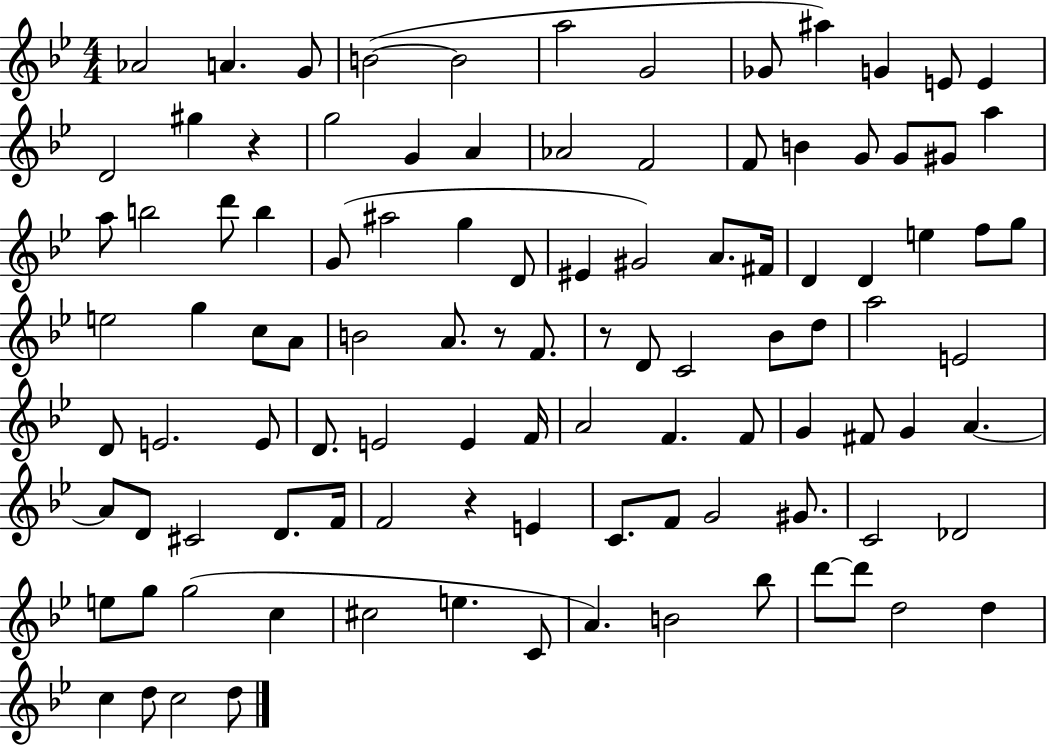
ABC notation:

X:1
T:
M:4/4
L:1/8
K:Bb
_A4 =A3 G | (=B4- =B4 | a4 G4 | _G ^a2) =G2 =E =E2 |
D4 ^g2 z2 | g4 G2 A2 | _A4 F4 | F =B2 G G ^G a2 |
a =b4 d' =b2 | (G ^a4 g2 D | ^E2 ^G4) A3/2 ^F/2 | D2 D2 =e2 f g |
=e4 g2 c A | =B4 A3/2 z F3/2 | z D C4 B d | a4 =E4 |
D =E6 =E | D3/2 =E4 =E2 F/2 | A4 F3 F | G2 ^F G2 A3- |
A D ^C4 D3/2 F/2 | F4 z2 =E2 | C3/2 F G4 ^G3/2 | C4 _D4 |
=e g (g4 c2 | ^c4 =e3 =C | A3) =B4 _b | d'- d' d4 d2 |
c2 d c4 d |]